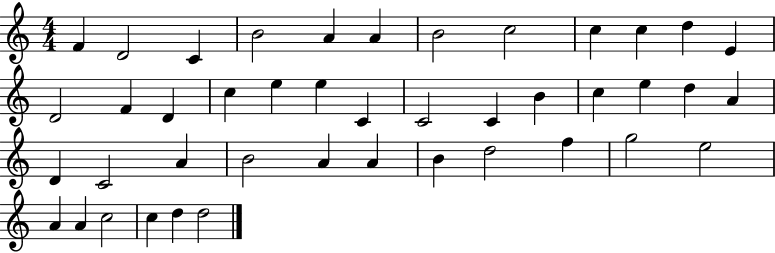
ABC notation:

X:1
T:
M:4/4
L:1/8
K:C
F2 D4 C2 | B4 A2 A2 | B4 c4 | c2 c2 d2 E2 |
D4 F2 D2 | c2 e2 e2 C2 | C4 C2 B2 | c2 e2 d2 A2 |
D2 C4 A2 | B4 A2 A2 | B2 d4 f2 | g4 e4 |
A2 A2 c4 | c2 d2 d4 |]